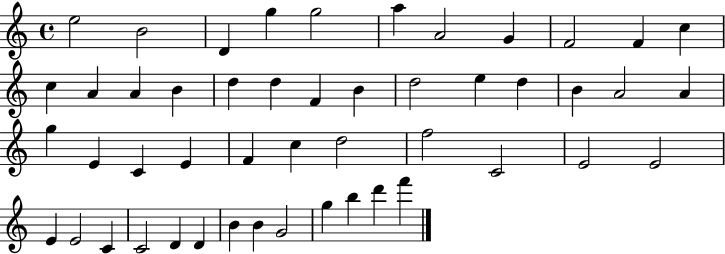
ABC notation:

X:1
T:
M:C
L:1/8
K:C
e4 B4 | D2 g2 g4 | a2 A4 G2 | F4 F2 c2 |
c2 A2 A2 B2 | d2 d2 F2 B2 | d4 e2 d2 | B2 A4 A2 |
g2 E2 C2 E2 | F2 c2 d4 | f4 C4 | E4 E4 |
E2 E4 C2 | C4 D2 D2 | B2 B2 G4 | g2 b2 d'2 f'2 |]